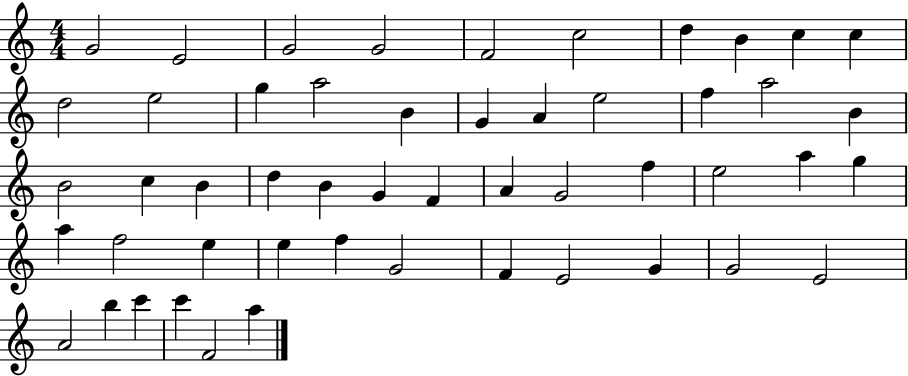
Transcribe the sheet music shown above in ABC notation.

X:1
T:
M:4/4
L:1/8
K:C
G4 E4 | G4 G4 | F4 c4 | d2 B2 c2 c2 |
d4 e4 | g2 a4 B2 | G2 A2 e4 | f2 a4 B2 |
B4 c2 B2 | d2 B2 G2 F2 | A2 G4 f2 | e4 a2 g2 |
a2 f4 e2 | e2 f2 G4 | F2 E4 G2 | G4 E4 |
A4 b2 c'2 | c'2 F4 a2 |]